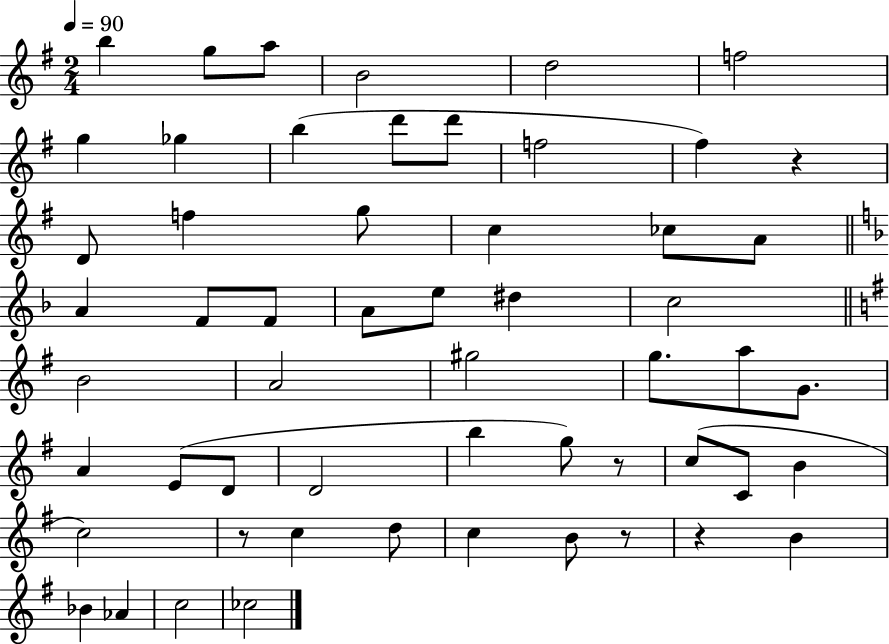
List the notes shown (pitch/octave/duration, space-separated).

B5/q G5/e A5/e B4/h D5/h F5/h G5/q Gb5/q B5/q D6/e D6/e F5/h F#5/q R/q D4/e F5/q G5/e C5/q Cb5/e A4/e A4/q F4/e F4/e A4/e E5/e D#5/q C5/h B4/h A4/h G#5/h G5/e. A5/e G4/e. A4/q E4/e D4/e D4/h B5/q G5/e R/e C5/e C4/e B4/q C5/h R/e C5/q D5/e C5/q B4/e R/e R/q B4/q Bb4/q Ab4/q C5/h Cb5/h